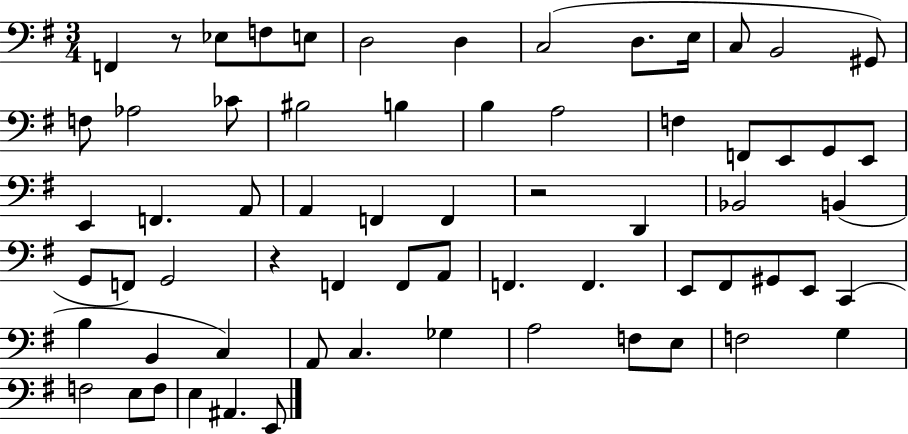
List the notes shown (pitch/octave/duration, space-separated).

F2/q R/e Eb3/e F3/e E3/e D3/h D3/q C3/h D3/e. E3/s C3/e B2/h G#2/e F3/e Ab3/h Cb4/e B#3/h B3/q B3/q A3/h F3/q F2/e E2/e G2/e E2/e E2/q F2/q. A2/e A2/q F2/q F2/q R/h D2/q Bb2/h B2/q G2/e F2/e G2/h R/q F2/q F2/e A2/e F2/q. F2/q. E2/e F#2/e G#2/e E2/e C2/q B3/q B2/q C3/q A2/e C3/q. Gb3/q A3/h F3/e E3/e F3/h G3/q F3/h E3/e F3/e E3/q A#2/q. E2/e